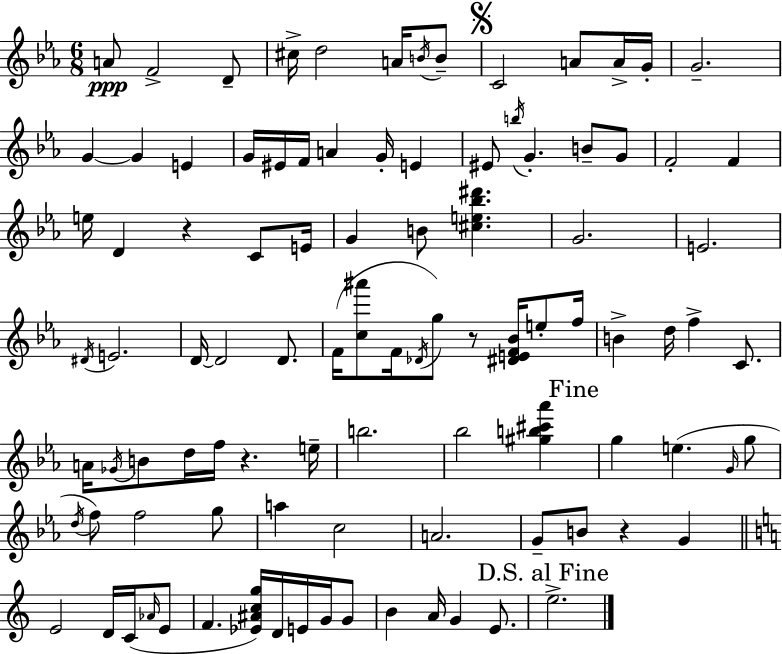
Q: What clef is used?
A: treble